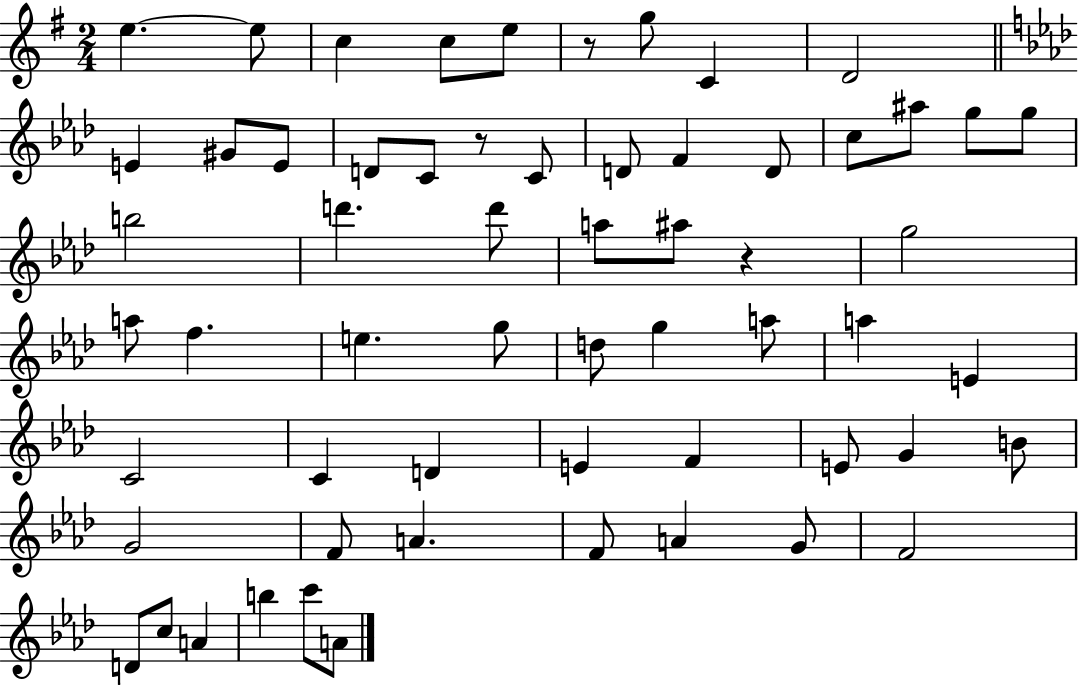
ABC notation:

X:1
T:
M:2/4
L:1/8
K:G
e3- e | c2 c e | z g C2 | D4 ||
K:Fm
=E2 ^G =E | =D C z C | =D F2 =D | c ^a g g |
=b4 | =d'3 =d' | =a ^a z2 | g4 |
=a f3 | =e3 g | =d g2 =a | =a2 =E2 |
C4 | C2 =D2 | =E2 F2 | =E G2 =B |
G4 | F =A3 | F =A2 G | F4 |
=D c =A2 | =b2 c' =A |]